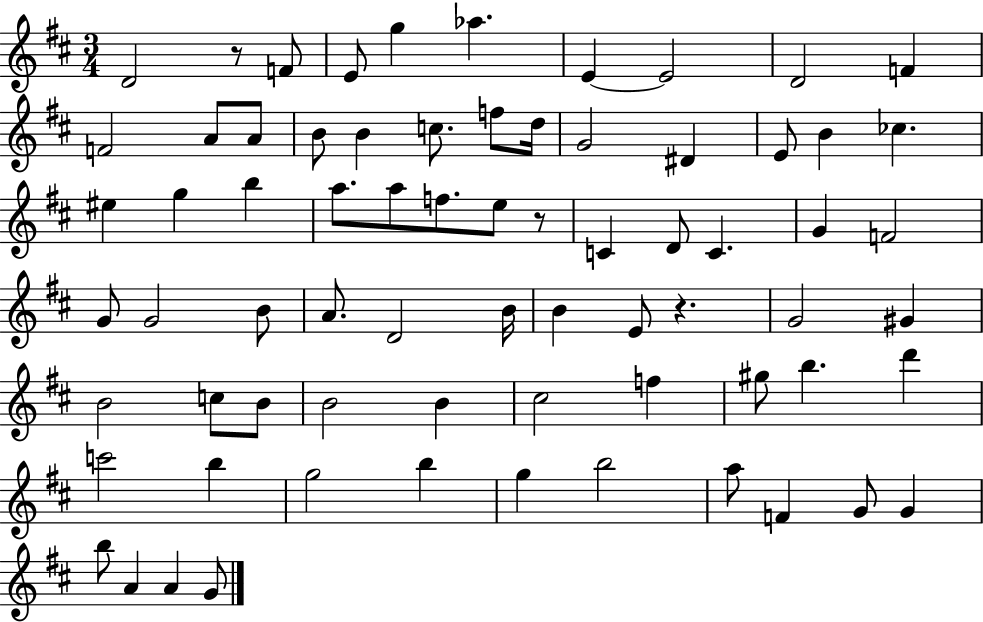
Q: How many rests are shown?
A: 3